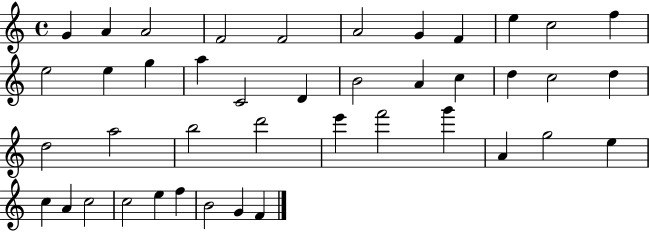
X:1
T:
M:C
L:1/8
K:C
G2 A2 A4 | F4 F4 | A4 G2 F2 | e2 c4 f2 |
e4 e2 g2 | a2 C4 D2 | B4 A2 c2 | d2 c4 d2 |
d4 a4 | b4 d'4 | e'2 f'4 g'2 | A2 g4 e2 |
c2 A2 c4 | c4 e2 f2 | B4 G2 F2 |]